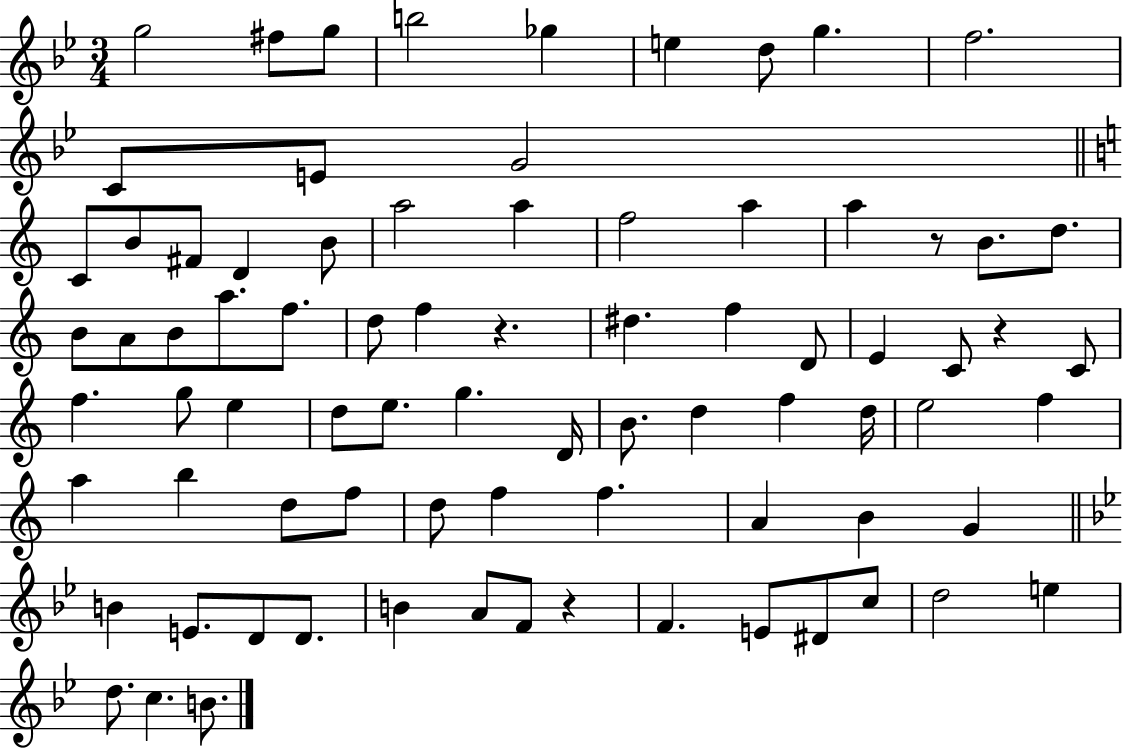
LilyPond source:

{
  \clef treble
  \numericTimeSignature
  \time 3/4
  \key bes \major
  g''2 fis''8 g''8 | b''2 ges''4 | e''4 d''8 g''4. | f''2. | \break c'8 e'8 g'2 | \bar "||" \break \key c \major c'8 b'8 fis'8 d'4 b'8 | a''2 a''4 | f''2 a''4 | a''4 r8 b'8. d''8. | \break b'8 a'8 b'8 a''8. f''8. | d''8 f''4 r4. | dis''4. f''4 d'8 | e'4 c'8 r4 c'8 | \break f''4. g''8 e''4 | d''8 e''8. g''4. d'16 | b'8. d''4 f''4 d''16 | e''2 f''4 | \break a''4 b''4 d''8 f''8 | d''8 f''4 f''4. | a'4 b'4 g'4 | \bar "||" \break \key bes \major b'4 e'8. d'8 d'8. | b'4 a'8 f'8 r4 | f'4. e'8 dis'8 c''8 | d''2 e''4 | \break d''8. c''4. b'8. | \bar "|."
}